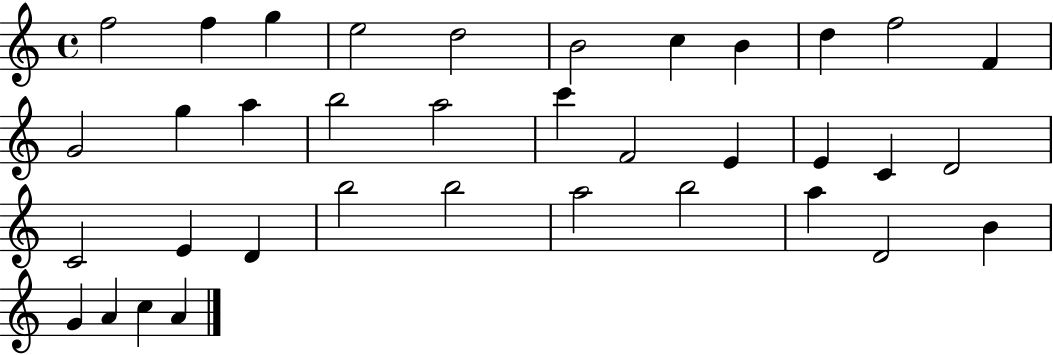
F5/h F5/q G5/q E5/h D5/h B4/h C5/q B4/q D5/q F5/h F4/q G4/h G5/q A5/q B5/h A5/h C6/q F4/h E4/q E4/q C4/q D4/h C4/h E4/q D4/q B5/h B5/h A5/h B5/h A5/q D4/h B4/q G4/q A4/q C5/q A4/q